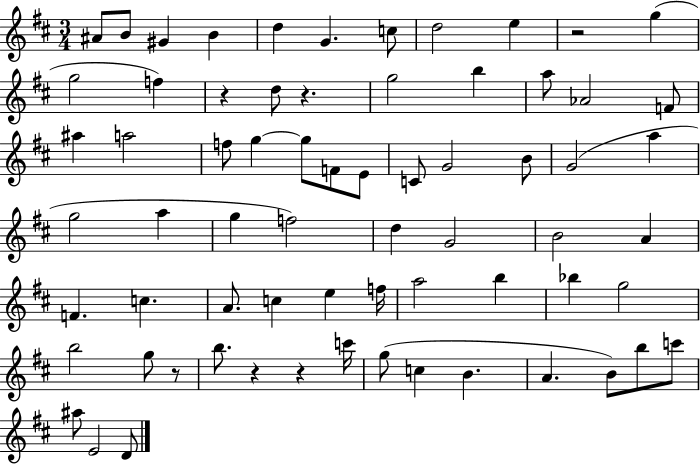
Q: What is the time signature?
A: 3/4